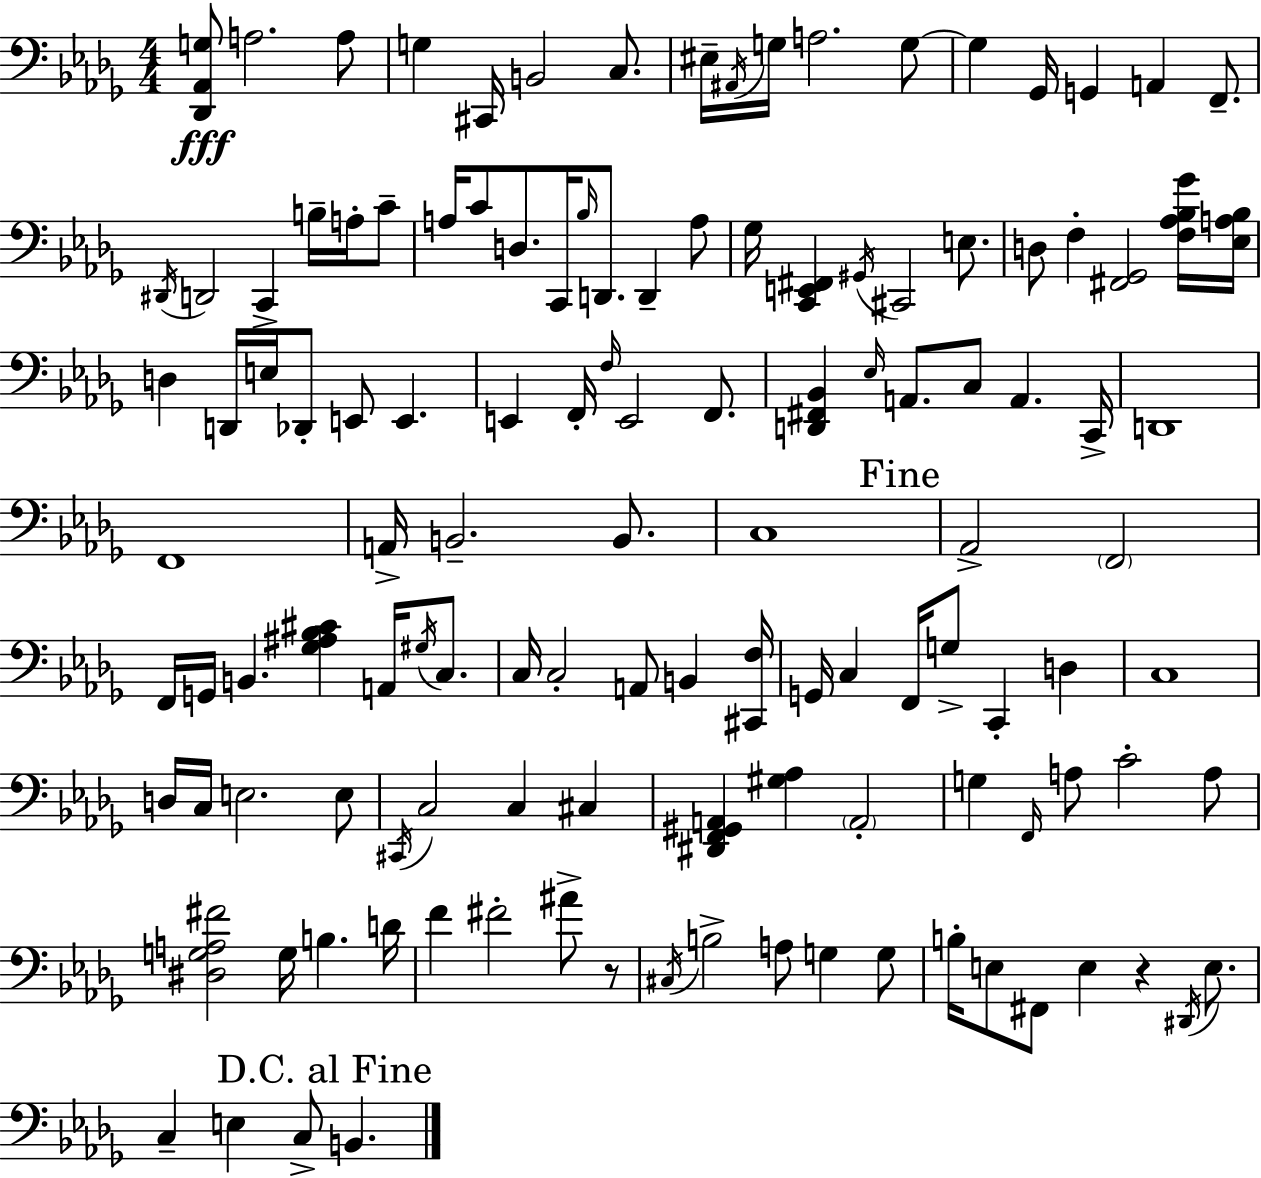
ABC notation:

X:1
T:
M:4/4
L:1/8
K:Bbm clef=bass
!fff![D,,A,,=G,] =A,6 =A, | =G,2 ^C,,/2 =B,,4 =C,3/2 | !tenuto!^E,/2 {/^A,,/2} =G,/2 =A,6 =G,- | =G,2 _G,,/2 =G,,2 =A,,2 !tenuto!F,,3/2 |
{/^D,,/2} =D,,4 !accent!C,,2 !tenuto!=B,/2 .=A,/2 !tenuto!C | =A,/2 C =D,3/2 C,,/2 {B,/2} =D,,3/2 !tenuto!=D,,2 =A, | G,/2 [C,,=E,,^F,,]2 {/^G,,/2} ^C,,4 =E,3/2 | =D, .F,2 [^F,,G,,]4 [=F,A,B,G]/2 [E,=A,B,]/2 |
=D,2 =D,,/2 =E,/2 ._D,, =E,, =E,,3 | =E,,2 .F,,/2 {F,/2} =E,,4 F,,3/2 | [=D,,^F,,B,,]2 {E,/2} =A,,3/2 C, =A,,3 !accent!C,,/2 | =D,,8 |
F,,8 | !accent!=A,,/2 !tenuto!=B,,6 =B,,3/2 | C,8 "^Fine"| !accent!A,,4 F,,4 |
F,,/2 =G,,/2 =B,,3 [_G,^A,_B,^C]2 =A,,/2 {/^G,/2} =C,3/2 | C,/2 .C,4 =A,, =B,,2 [^C,,F,]/2 | =G,,/2 C,2 F,,/2 !accent!=G, .C,,2 =D,2 | C,8 |
=D,/2 C,/2 =E,6 =E, | {/^C,,/2} =C,4 =C,2 ^C,2 | [^D,,F,,^G,,=A,,]2 [^G,_A,]2 .=A,,4 | =G,2 {F,,/2} =A, .C4 =A, |
[^D,=G,=A,^F]4 =G,/2 =B,3 =D/2 | F2 .^F4 !accent!^A z | {/^C,/2} !accent!=B,4 =A, =G,2 =G, | .=B,/2 =E, ^F,, =E,2 z2 {/^D,,/2} =E,3/2 |
!tenuto!C,2 =E,2 !accent!C, =B,,3 "^D.C. al Fine"|]